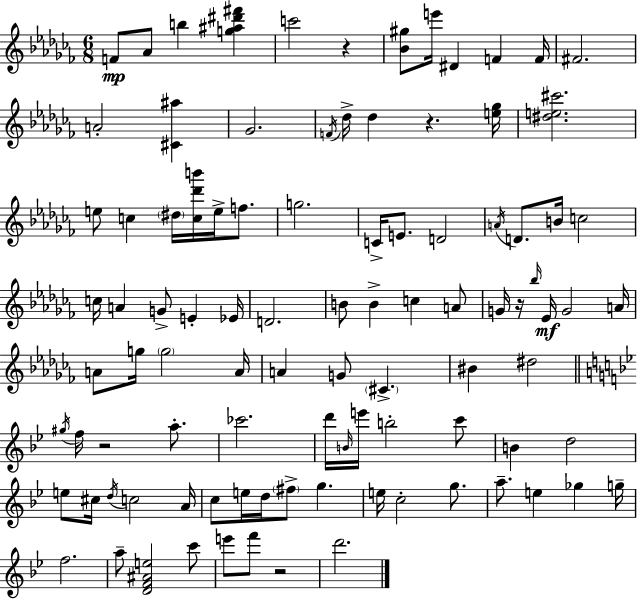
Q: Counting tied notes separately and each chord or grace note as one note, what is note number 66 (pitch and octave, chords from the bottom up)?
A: C6